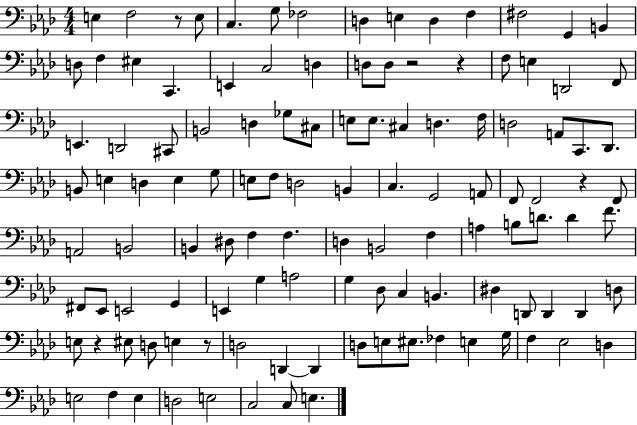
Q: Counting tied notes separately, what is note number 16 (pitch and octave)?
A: E#3